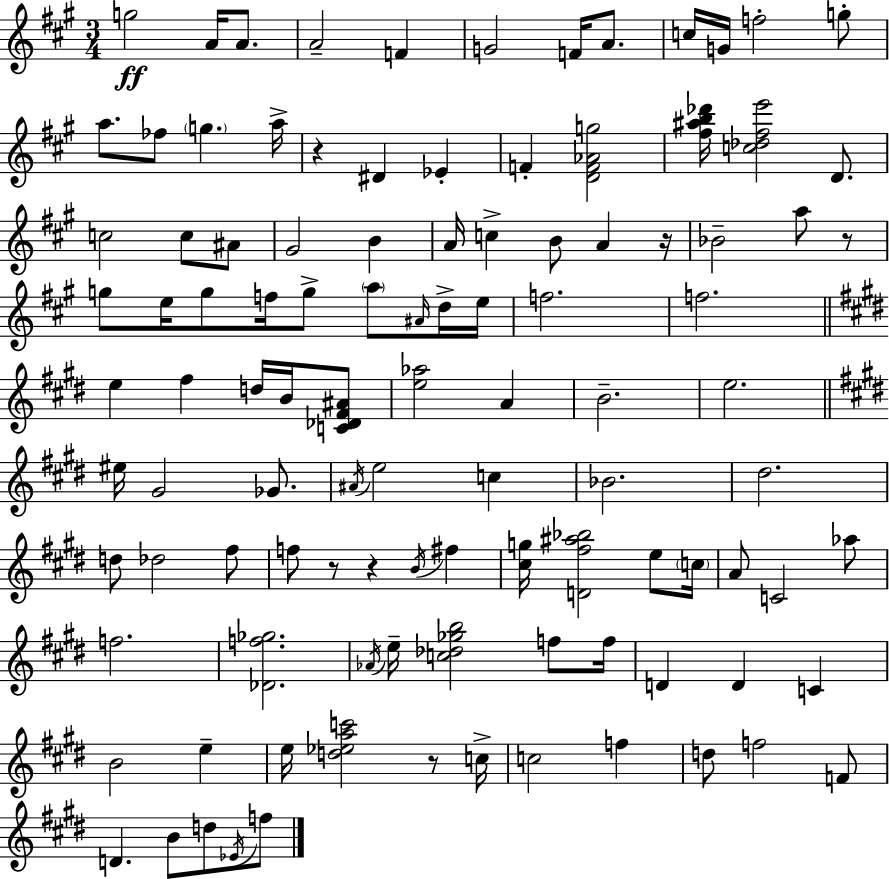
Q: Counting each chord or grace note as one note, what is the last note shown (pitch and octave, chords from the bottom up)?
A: F5